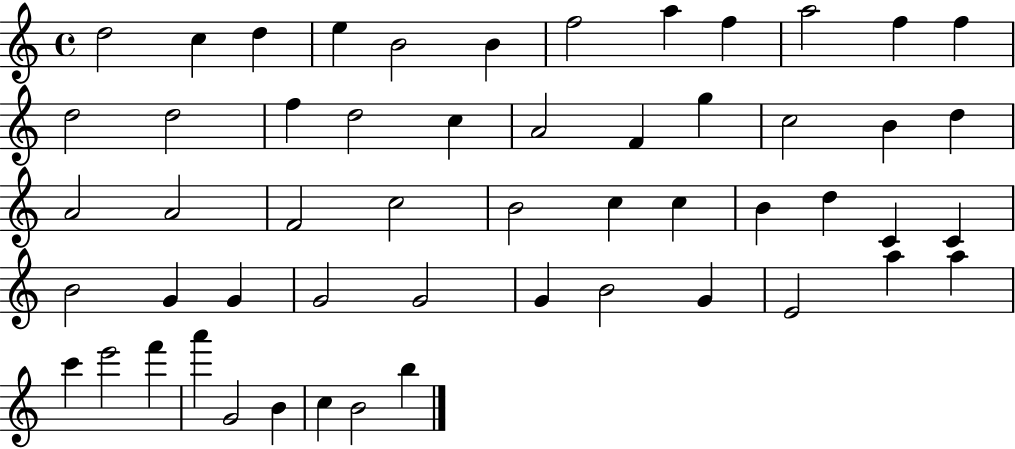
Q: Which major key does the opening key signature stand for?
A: C major